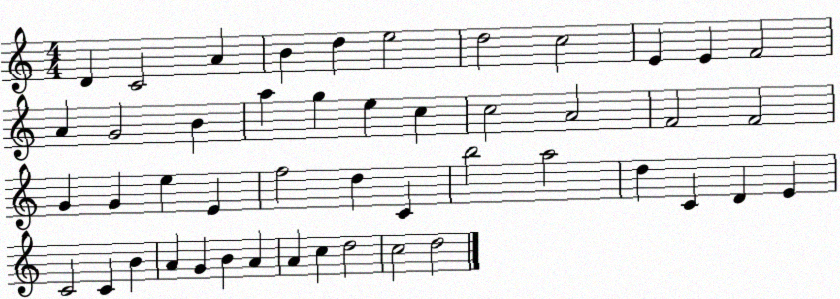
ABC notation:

X:1
T:
M:4/4
L:1/8
K:C
D2 C4 A2 | B2 d2 e4 | d4 c4 | E2 E2 F4 |
A2 G4 B2 | a2 g2 e2 c2 | c4 A4 | F4 F4 |
G2 G2 e2 E2 | f4 d2 C2 | b4 a4 | d2 C2 D2 E2 |
C4 C2 B2 | A2 G2 B2 A2 | A2 c2 d4 | c4 d4 |]